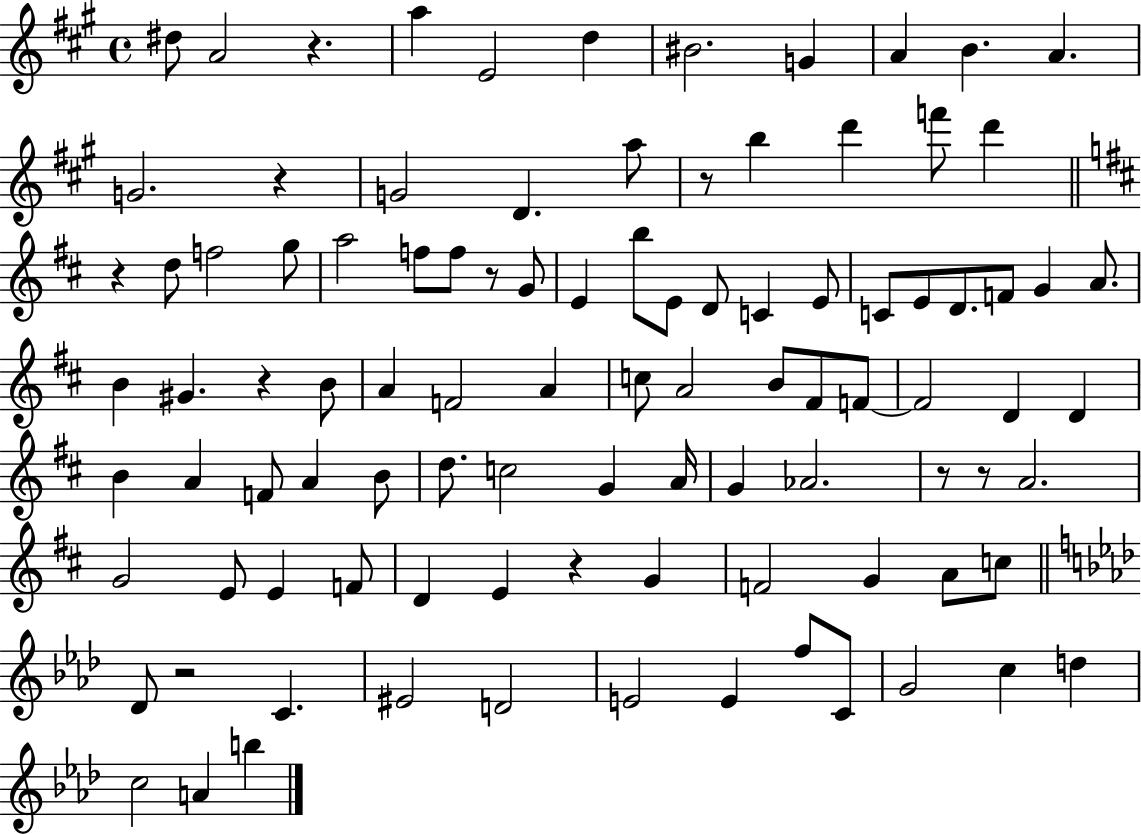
D#5/e A4/h R/q. A5/q E4/h D5/q B#4/h. G4/q A4/q B4/q. A4/q. G4/h. R/q G4/h D4/q. A5/e R/e B5/q D6/q F6/e D6/q R/q D5/e F5/h G5/e A5/h F5/e F5/e R/e G4/e E4/q B5/e E4/e D4/e C4/q E4/e C4/e E4/e D4/e. F4/e G4/q A4/e. B4/q G#4/q. R/q B4/e A4/q F4/h A4/q C5/e A4/h B4/e F#4/e F4/e F4/h D4/q D4/q B4/q A4/q F4/e A4/q B4/e D5/e. C5/h G4/q A4/s G4/q Ab4/h. R/e R/e A4/h. G4/h E4/e E4/q F4/e D4/q E4/q R/q G4/q F4/h G4/q A4/e C5/e Db4/e R/h C4/q. E#4/h D4/h E4/h E4/q F5/e C4/e G4/h C5/q D5/q C5/h A4/q B5/q